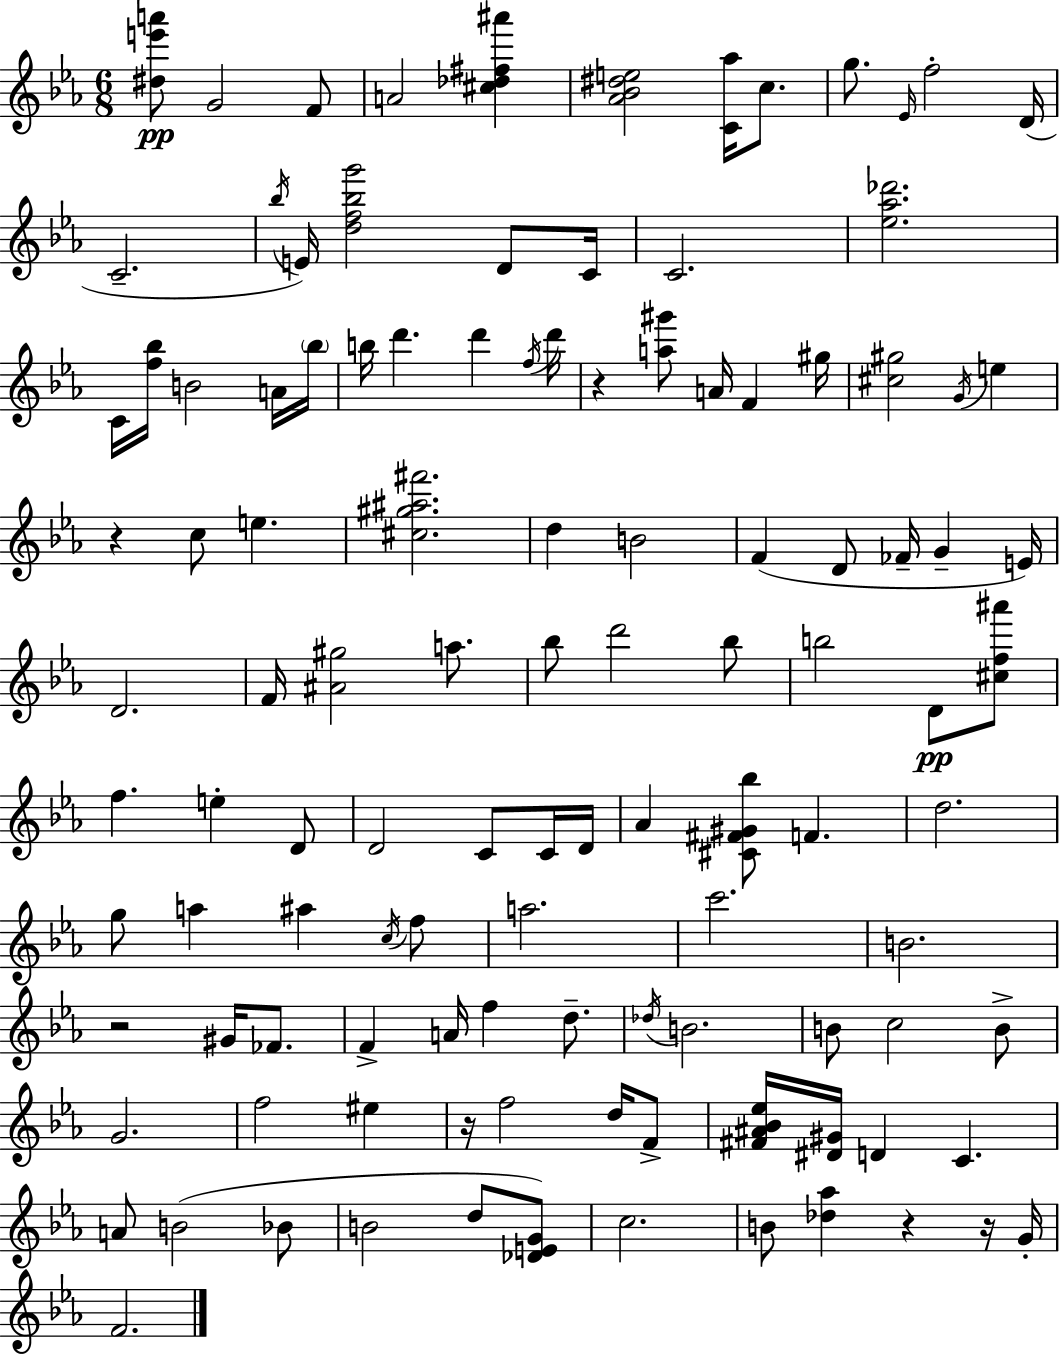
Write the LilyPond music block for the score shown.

{
  \clef treble
  \numericTimeSignature
  \time 6/8
  \key ees \major
  <dis'' e''' a'''>8\pp g'2 f'8 | a'2 <cis'' des'' fis'' ais'''>4 | <aes' bes' dis'' e''>2 <c' aes''>16 c''8. | g''8. \grace { ees'16 } f''2-. d'16( | \break c'2.-- | \acciaccatura { bes''16 }) e'16 <d'' f'' bes'' g'''>2 d'8 c'16 | c'2. | <ees'' aes'' des'''>2. | \break c'16 <f'' bes''>16 b'2 a'16 \parenthesize bes''16 | b''16 d'''4. d'''4 \acciaccatura { f''16 } d'''16 | r4 <a'' gis'''>8 a'16 f'4 gis''16 | <cis'' gis''>2 \acciaccatura { g'16 } e''4 | \break r4 c''8 e''4. | <cis'' gis'' ais'' fis'''>2. | d''4 b'2 | f'4( d'8 fes'16-- g'4-- e'16) | \break d'2. | f'16 <ais' gis''>2 a''8. | bes''8 d'''2 bes''8 | b''2 d'8\pp <cis'' f'' ais'''>8 | \break f''4. e''4-. d'8 | d'2 c'8 c'16 d'16 | aes'4 <cis' fis' gis' bes''>8 f'4. | d''2. | \break g''8 a''4 ais''4 \acciaccatura { c''16 } f''8 | a''2. | c'''2. | b'2. | \break r2 gis'16 fes'8. | f'4-> a'16 f''4 d''8.-- | \acciaccatura { des''16 } b'2. | b'8 c''2 b'8-> | \break g'2. | f''2 eis''4 | r16 f''2 d''16 f'8-> | <fis' ais' bes' ees''>16 <dis' gis'>16 d'4 c'4. | \break a'8 b'2( bes'8 | b'2 d''8 <des' e' g'>8) | c''2. | b'8 <des'' aes''>4 r4 r16 g'16-. | \break f'2. | \bar "|."
}